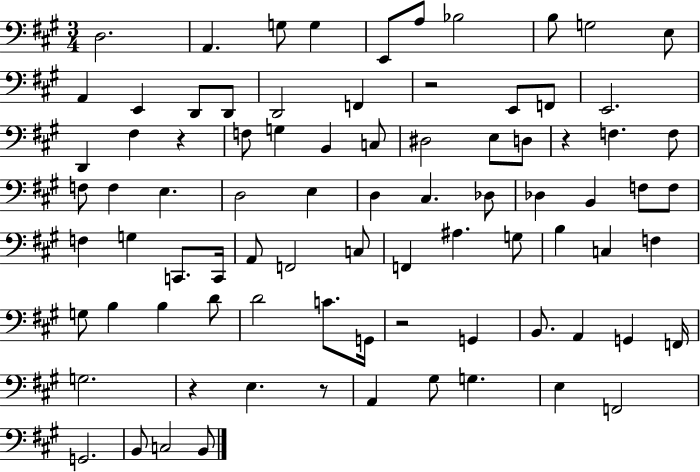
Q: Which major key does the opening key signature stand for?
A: A major